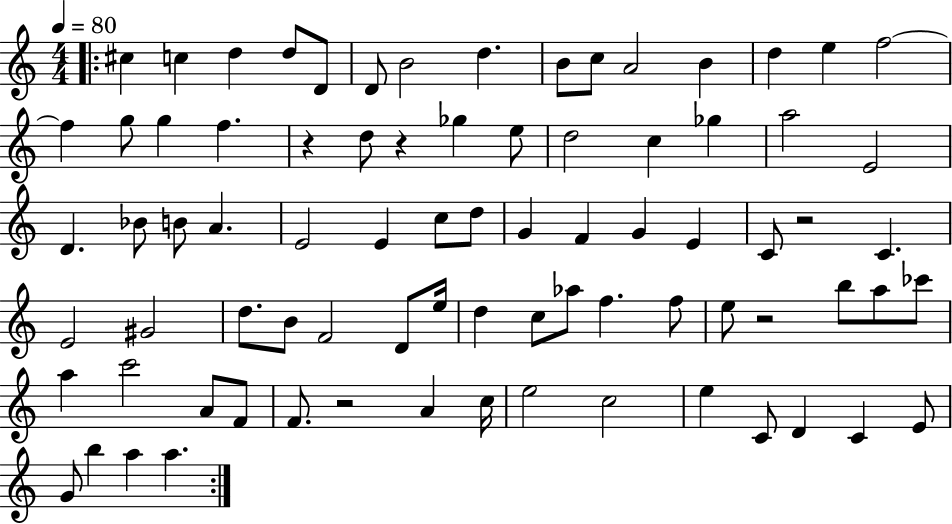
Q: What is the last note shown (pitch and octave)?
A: A5